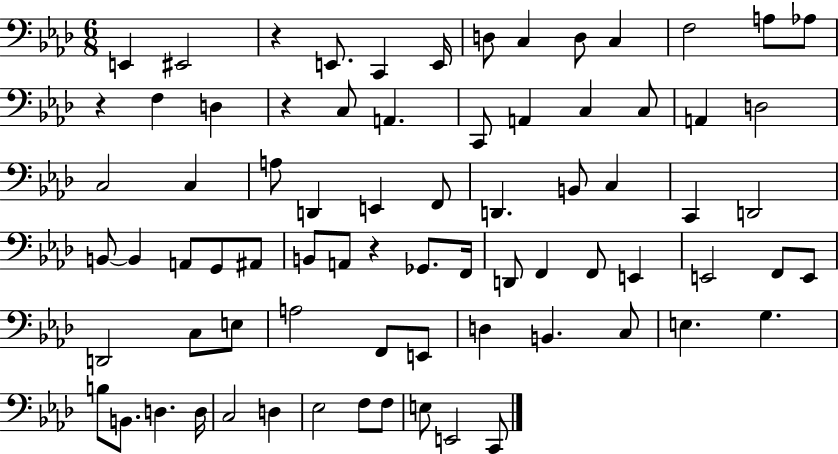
E2/q E#2/h R/q E2/e. C2/q E2/s D3/e C3/q D3/e C3/q F3/h A3/e Ab3/e R/q F3/q D3/q R/q C3/e A2/q. C2/e A2/q C3/q C3/e A2/q D3/h C3/h C3/q A3/e D2/q E2/q F2/e D2/q. B2/e C3/q C2/q D2/h B2/e B2/q A2/e G2/e A#2/e B2/e A2/e R/q Gb2/e. F2/s D2/e F2/q F2/e E2/q E2/h F2/e E2/e D2/h C3/e E3/e A3/h F2/e E2/e D3/q B2/q. C3/e E3/q. G3/q. B3/e B2/e. D3/q. D3/s C3/h D3/q Eb3/h F3/e F3/e E3/e E2/h C2/e